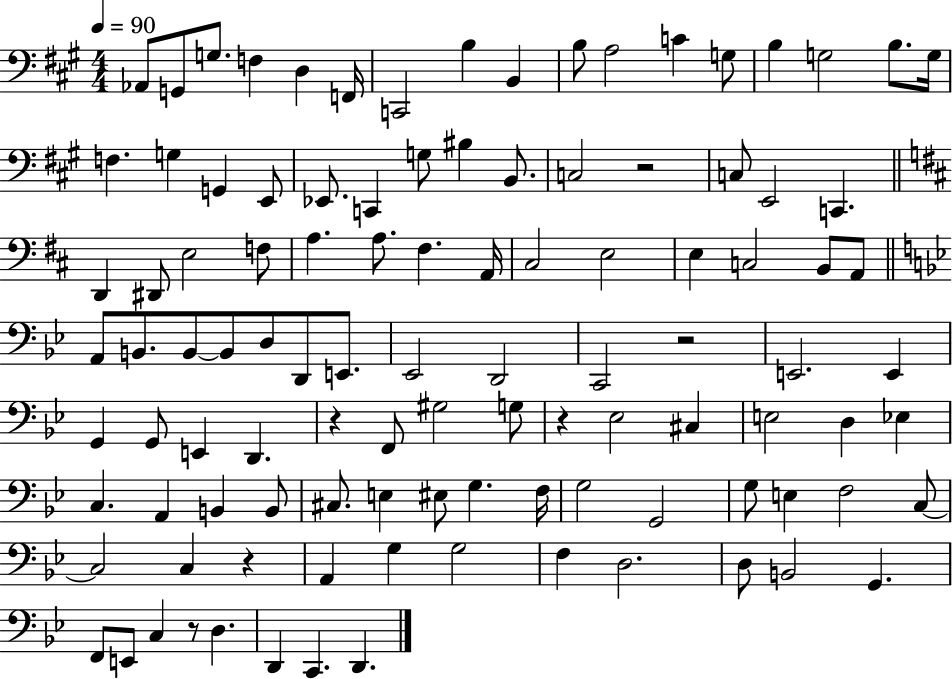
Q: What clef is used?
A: bass